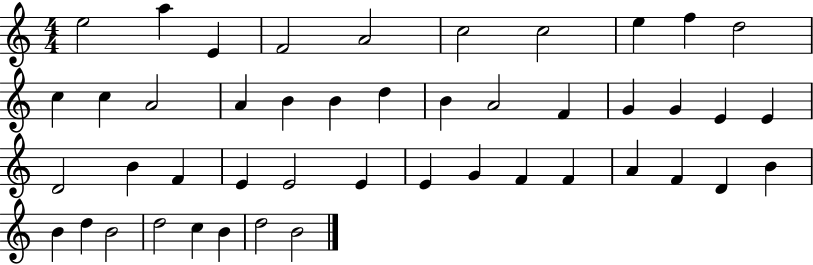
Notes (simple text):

E5/h A5/q E4/q F4/h A4/h C5/h C5/h E5/q F5/q D5/h C5/q C5/q A4/h A4/q B4/q B4/q D5/q B4/q A4/h F4/q G4/q G4/q E4/q E4/q D4/h B4/q F4/q E4/q E4/h E4/q E4/q G4/q F4/q F4/q A4/q F4/q D4/q B4/q B4/q D5/q B4/h D5/h C5/q B4/q D5/h B4/h